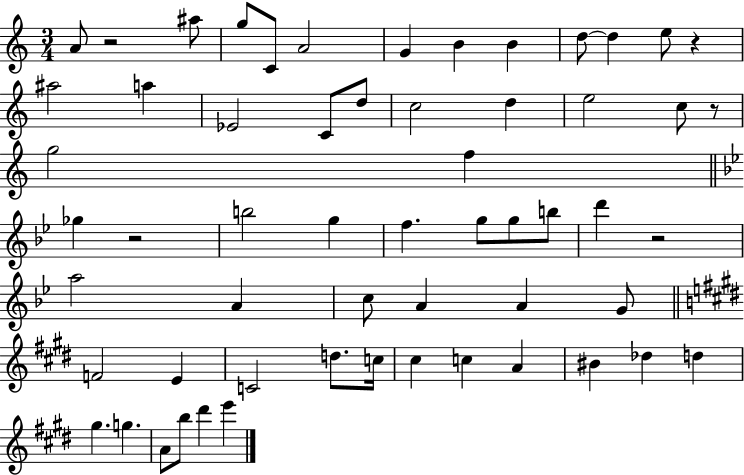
A4/e R/h A#5/e G5/e C4/e A4/h G4/q B4/q B4/q D5/e D5/q E5/e R/q A#5/h A5/q Eb4/h C4/e D5/e C5/h D5/q E5/h C5/e R/e G5/h F5/q Gb5/q R/h B5/h G5/q F5/q. G5/e G5/e B5/e D6/q R/h A5/h A4/q C5/e A4/q A4/q G4/e F4/h E4/q C4/h D5/e. C5/s C#5/q C5/q A4/q B#4/q Db5/q D5/q G#5/q. G5/q. A4/e B5/e D#6/q E6/q